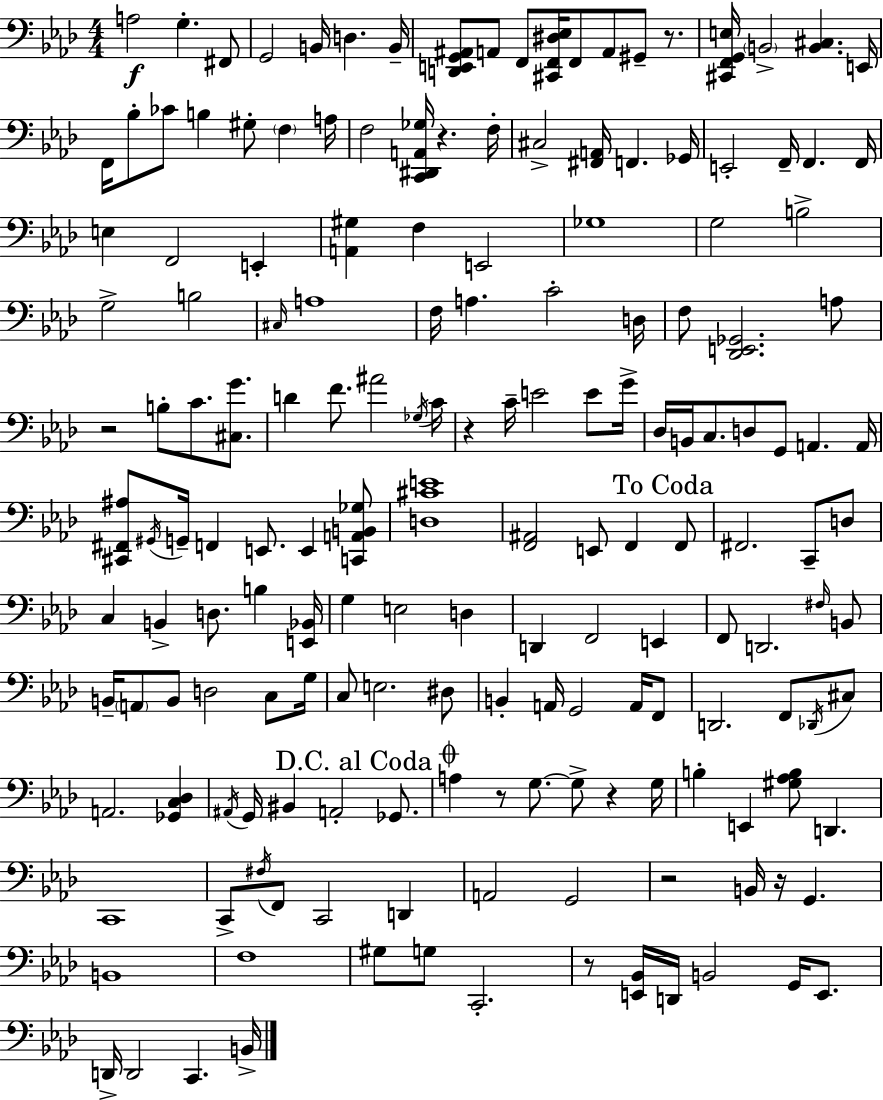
A3/h G3/q. F#2/e G2/h B2/s D3/q. B2/s [D2,E2,G2,A#2]/e A2/e F2/e [C#2,F2,D#3,Eb3]/s F2/e A2/e G#2/e R/e. [C#2,F2,G2,E3]/s B2/h [B2,C#3]/q. E2/s F2/s Bb3/e Cb4/e B3/q G#3/e F3/q A3/s F3/h [C2,D#2,A2,Gb3]/s R/q. F3/s C#3/h [F#2,A2]/s F2/q. Gb2/s E2/h F2/s F2/q. F2/s E3/q F2/h E2/q [A2,G#3]/q F3/q E2/h Gb3/w G3/h B3/h G3/h B3/h {C#3/s} A3/w F3/s A3/q. C4/h D3/s F3/e [Db2,E2,Gb2]/h. A3/e R/h B3/e C4/e. [C#3,G4]/e. D4/q F4/e. A#4/h {Gb3/s} C4/s R/q C4/s E4/h E4/e G4/s Db3/s B2/s C3/e. D3/e G2/e A2/q. A2/s [C#2,F#2,A#3]/e {G#2/s} G2/s F2/q E2/e. E2/q [C2,A2,B2,Gb3]/e [D3,C#4,E4]/w [F2,A#2]/h E2/e F2/q F2/e F#2/h. C2/e D3/e C3/q B2/q D3/e. B3/q [E2,Bb2]/s G3/q E3/h D3/q D2/q F2/h E2/q F2/e D2/h. {F#3/s} B2/e B2/s A2/e B2/e D3/h C3/e G3/s C3/e E3/h. D#3/e B2/q A2/s G2/h A2/s F2/e D2/h. F2/e {Db2/s} C#3/e A2/h. [Gb2,C3,Db3]/q {A#2/s} G2/s B#2/q A2/h Gb2/e. A3/q R/e G3/e. G3/e R/q G3/s B3/q E2/q [G#3,Ab3,B3]/e D2/q. C2/w C2/e {F#3/s} F2/e C2/h D2/q A2/h G2/h R/h B2/s R/s G2/q. B2/w F3/w G#3/e G3/e C2/h. R/e [E2,Bb2]/s D2/s B2/h G2/s E2/e. D2/s D2/h C2/q. B2/s